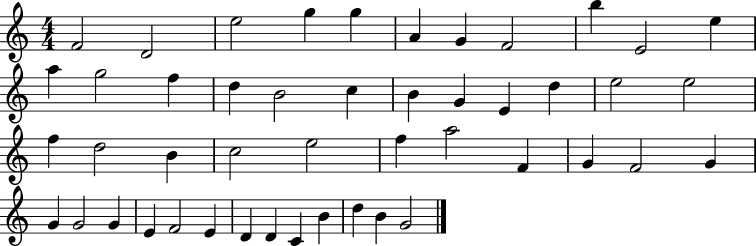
F4/h D4/h E5/h G5/q G5/q A4/q G4/q F4/h B5/q E4/h E5/q A5/q G5/h F5/q D5/q B4/h C5/q B4/q G4/q E4/q D5/q E5/h E5/h F5/q D5/h B4/q C5/h E5/h F5/q A5/h F4/q G4/q F4/h G4/q G4/q G4/h G4/q E4/q F4/h E4/q D4/q D4/q C4/q B4/q D5/q B4/q G4/h